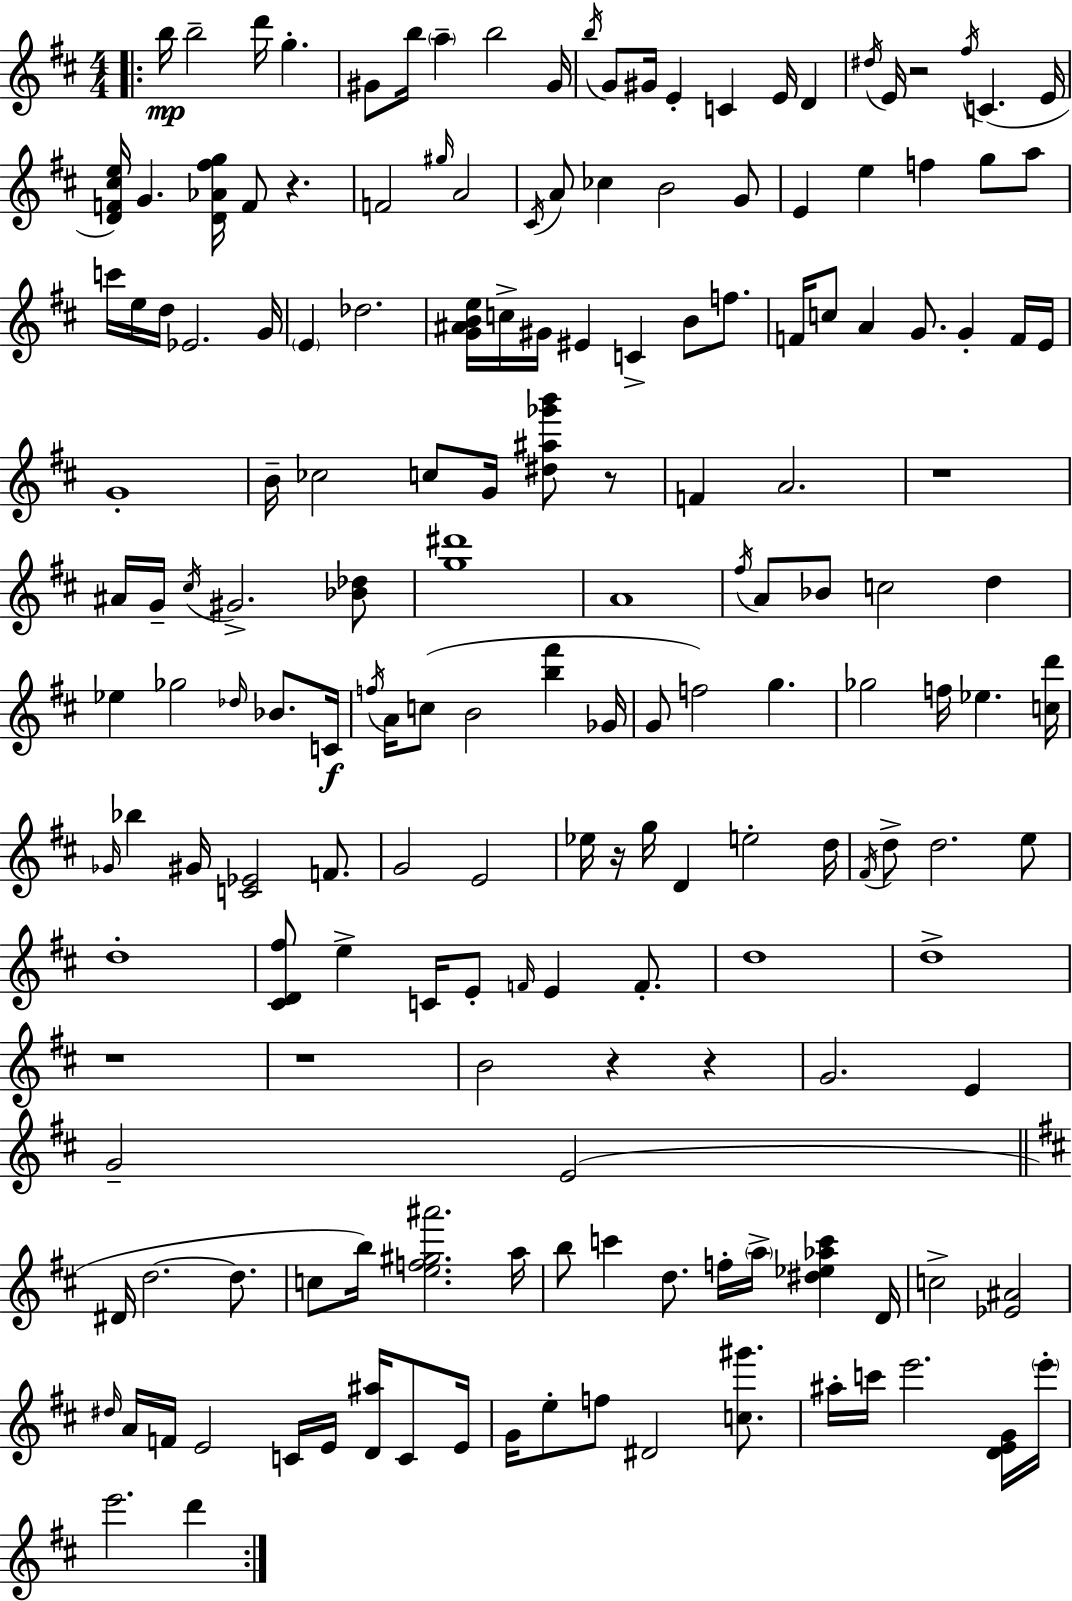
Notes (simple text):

B5/s B5/h D6/s G5/q. G#4/e B5/s A5/q B5/h G#4/s {B5/s} G4/e G#4/s E4/q C4/q E4/s D4/q {D#5/s} E4/s R/h {F#5/s} C4/q. E4/s [D4,F4,C#5,E5]/s G4/q. [D4,Ab4,F#5,G5]/s F4/e R/q. F4/h {G#5/s} A4/h {C#4/s} A4/e Cb5/q B4/h G4/e E4/q E5/q F5/q G5/e A5/e C6/s E5/s D5/s Eb4/h. G4/s E4/q Db5/h. [G4,A#4,B4,E5]/s C5/s G#4/s E#4/q C4/q B4/e F5/e. F4/s C5/e A4/q G4/e. G4/q F4/s E4/s G4/w B4/s Cb5/h C5/e G4/s [D#5,A#5,Gb6,B6]/e R/e F4/q A4/h. R/w A#4/s G4/s {C#5/s} G#4/h. [Bb4,Db5]/e [G5,D#6]/w A4/w {F#5/s} A4/e Bb4/e C5/h D5/q Eb5/q Gb5/h {Db5/s} Bb4/e. C4/s {F5/s} A4/s C5/e B4/h [B5,F#6]/q Gb4/s G4/e F5/h G5/q. Gb5/h F5/s Eb5/q. [C5,D6]/s {Gb4/s} Bb5/q G#4/s [C4,Eb4]/h F4/e. G4/h E4/h Eb5/s R/s G5/s D4/q E5/h D5/s {F#4/s} D5/e D5/h. E5/e D5/w [C#4,D4,F#5]/e E5/q C4/s E4/e {F4/s} E4/q F4/e. D5/w D5/w R/w R/w B4/h R/q R/q G4/h. E4/q G4/h E4/h D#4/s D5/h. D5/e. C5/e B5/s [E5,F5,G#5,A#6]/h. A5/s B5/e C6/q D5/e. F5/s A5/s [D#5,Eb5,Ab5,C6]/q D4/s C5/h [Eb4,A#4]/h {D#5/s} A4/s F4/s E4/h C4/s E4/s [D4,A#5]/s C4/e E4/s G4/s E5/e F5/e D#4/h [C5,G#6]/e. A#5/s C6/s E6/h. [D4,E4,G4]/s E6/s E6/h. D6/q